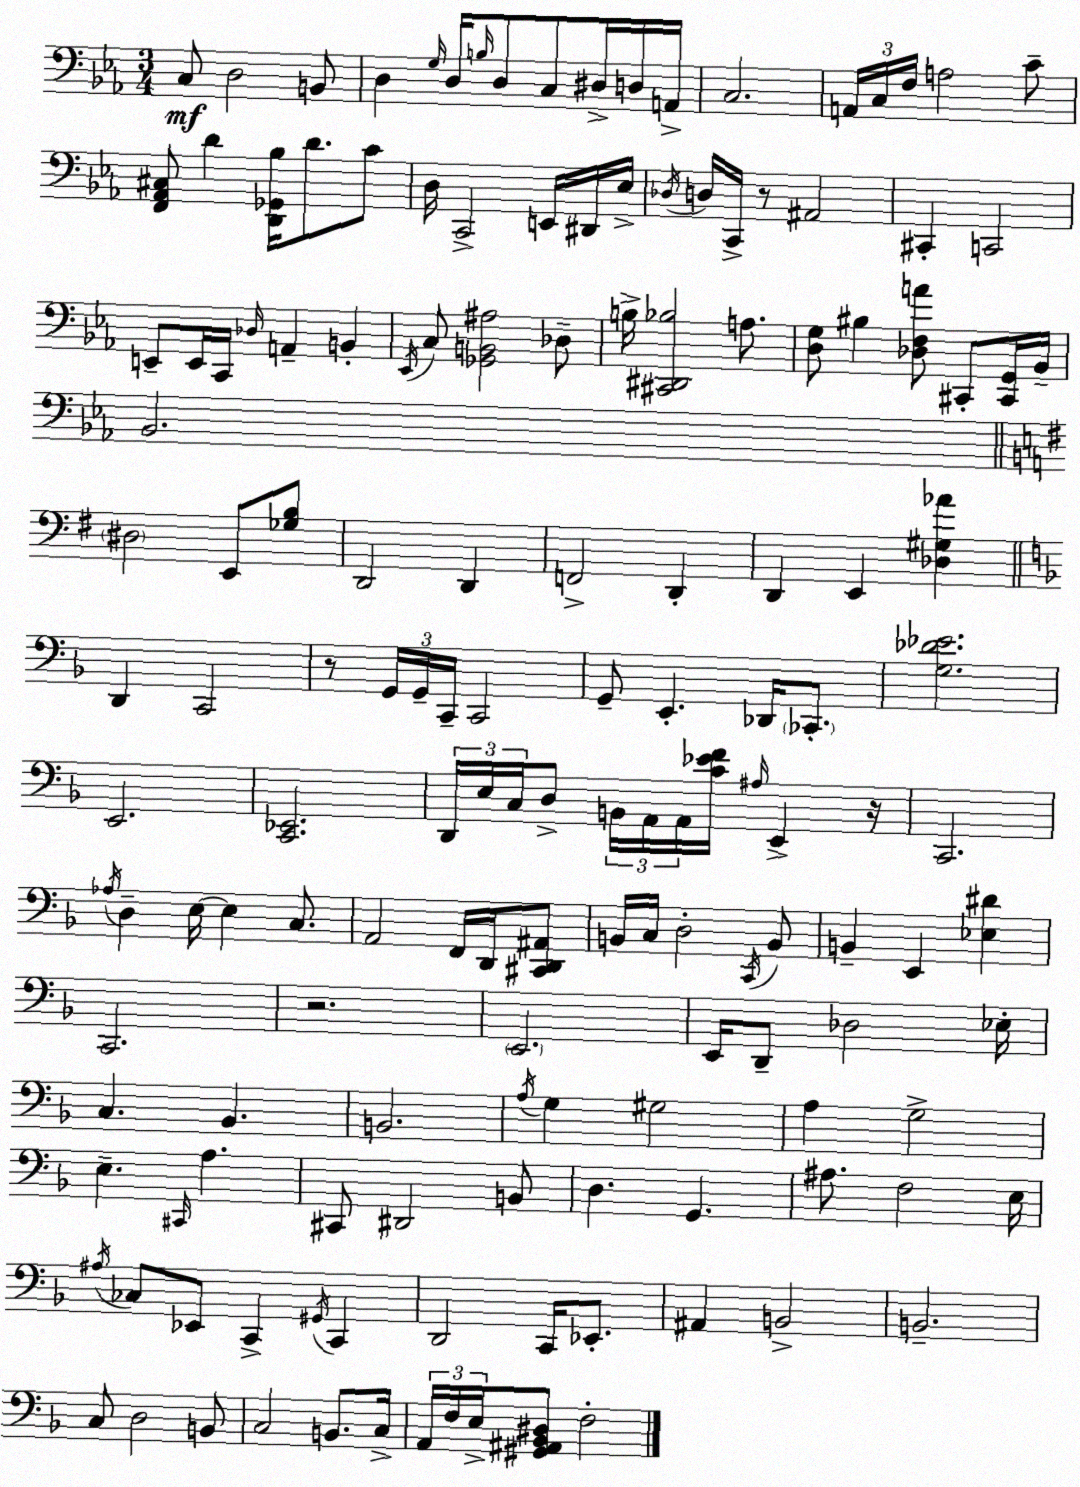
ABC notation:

X:1
T:
M:3/4
L:1/8
K:Eb clef=bass
!mf!C, D,4 =B,, | D,2 {G,/2} D,/2 {=B,/2} D, C, !accent!^D,/2 =D,/2 !accent!=A,,/2 | C,6 | (3=A,,/2 C,/2 F,/2 =A,4 !tenuto!C |
[F,,A,,^C,] D2 [D,,_G,,B,]/2 D3/2 =C | D,/2 !accent!C,,4 =E,,/2 ^D,,/2 !accent!_E,/2 | {/_D,/2} =D,/2 !accent!C,,/2 z ^A,,4 | .^C,,2 =C,,4 |
!tenuto!=E,, =E,,/2 C,,/2 {_D,/2} !tenuto!=A,,2 .=B,,2 | {/E,,/2} C, [_G,,=B,,^A,]4 !tenuto!_D, | !accent!=B,/2 [^C,,^D,,_B,]4 =A,3/2 | [D,G,] ^B,2 [_D,F,=A] .^C,, [^C,,G,,]/2 !tenuto!_B,,/2 |
B,,6 ||
K:Em clef=bass
^D,4 E,, [_G,B,] | D,,4 D,,2 | !accent!=F,,4 .D,,2 | D,,2 E,,2 [_D,^G,_A]2 ||
K:F clef=bass
D,,2 C,,4 | z (3G,,/2 !tenuto!G,,/2 !tenuto!C,,/2 C,,4 | !tenuto!G,, .E,,3 _D,,/2 ._C,,3/2 | [G,_D_E]6 |
E,,6 | [C,,_E,,]6 | (3D,,/2 E,/2 C,/2 !accent!D, (3=B,,/2 A,,/2 A,,/2 [C_EF]/2 {^A,/2} !accent!=E,,2 z/2 | C,,6 |
{/_A,/2} !tenuto!D,2 E,/2- E,2 C,3/2 | A,,4 F,,/2 D,,/2 [^C,,D,,^A,,] | =B,,/2 C,/2 .D,4 {/C,,/2} =B,, | !tenuto!=B,,2 E,,2 [_E,^D]2 |
C,,6 | z6 | E,,6 | E,,/2 !tenuto!D,, _D,4 ._E,/2 |
C,3 B,,3 | =B,,6 | {/A,/2} G,2 ^G,4 | A,2 !accent!G,4 |
!tenuto!E,3 {^C,,/2} A,3 | ^C,, ^D,,4 =B,, | D,3 G,,3 | ^A,3/2 F,4 E,/2 |
{/^A,/2} _C, _E,, !accent!=C,,2 {/^G,,/2} =C,,2 | D,,4 C,,/2 ._E,,3/2 | ^A,,2 !accent!=B,,4 | !tenuto!=B,,6 |
C, D,4 =B,, | C,4 =B,,3/2 !accent!C,/2 | (3A,,/2 F,/2 !accent!E,/2 [^G,,^A,,B,,^D,] .F,4 |]